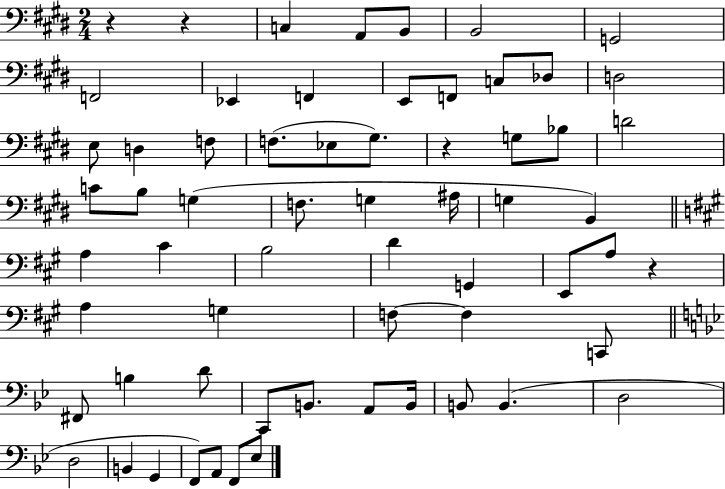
R/q R/q C3/q A2/e B2/e B2/h G2/h F2/h Eb2/q F2/q E2/e F2/e C3/e Db3/e D3/h E3/e D3/q F3/e F3/e. Eb3/e G#3/e. R/q G3/e Bb3/e D4/h C4/e B3/e G3/q F3/e. G3/q A#3/s G3/q B2/q A3/q C#4/q B3/h D4/q G2/q E2/e A3/e R/q A3/q G3/q F3/e F3/q C2/e F#2/e B3/q D4/e C2/e B2/e. A2/e B2/s B2/e B2/q. D3/h D3/h B2/q G2/q F2/e A2/e F2/e Eb3/e